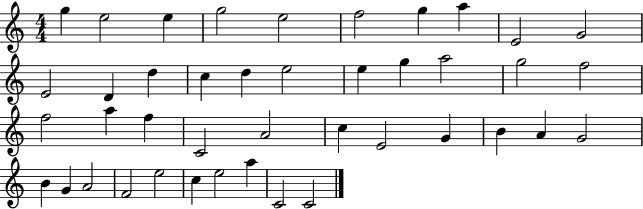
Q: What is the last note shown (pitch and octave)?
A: C4